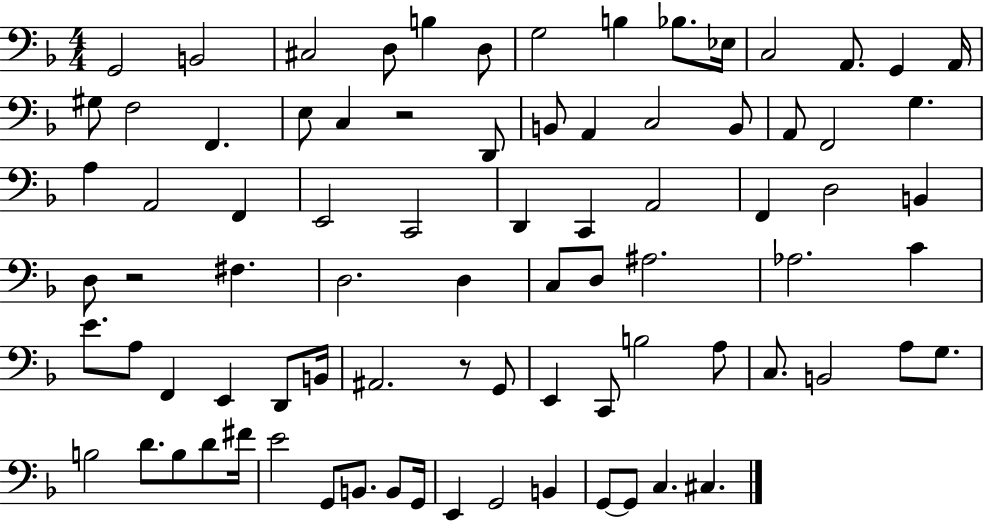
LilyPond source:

{
  \clef bass
  \numericTimeSignature
  \time 4/4
  \key f \major
  g,2 b,2 | cis2 d8 b4 d8 | g2 b4 bes8. ees16 | c2 a,8. g,4 a,16 | \break gis8 f2 f,4. | e8 c4 r2 d,8 | b,8 a,4 c2 b,8 | a,8 f,2 g4. | \break a4 a,2 f,4 | e,2 c,2 | d,4 c,4 a,2 | f,4 d2 b,4 | \break d8 r2 fis4. | d2. d4 | c8 d8 ais2. | aes2. c'4 | \break e'8. a8 f,4 e,4 d,8 b,16 | ais,2. r8 g,8 | e,4 c,8 b2 a8 | c8. b,2 a8 g8. | \break b2 d'8. b8 d'8 fis'16 | e'2 g,8 b,8. b,8 g,16 | e,4 g,2 b,4 | g,8~ g,8 c4. cis4. | \break \bar "|."
}